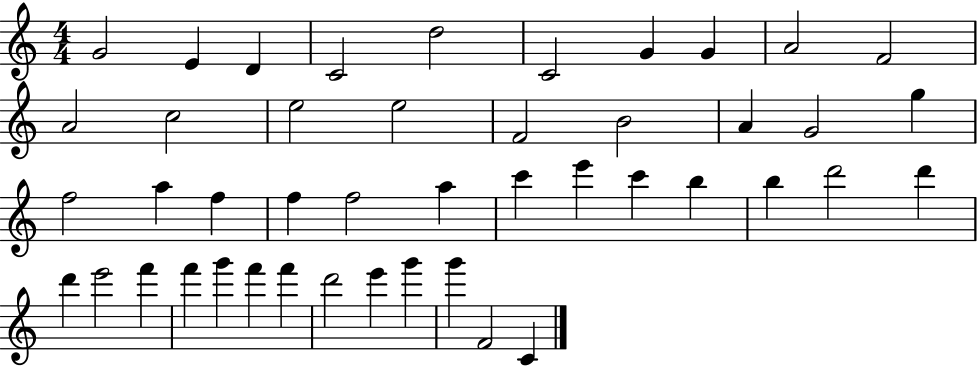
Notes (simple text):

G4/h E4/q D4/q C4/h D5/h C4/h G4/q G4/q A4/h F4/h A4/h C5/h E5/h E5/h F4/h B4/h A4/q G4/h G5/q F5/h A5/q F5/q F5/q F5/h A5/q C6/q E6/q C6/q B5/q B5/q D6/h D6/q D6/q E6/h F6/q F6/q G6/q F6/q F6/q D6/h E6/q G6/q G6/q F4/h C4/q